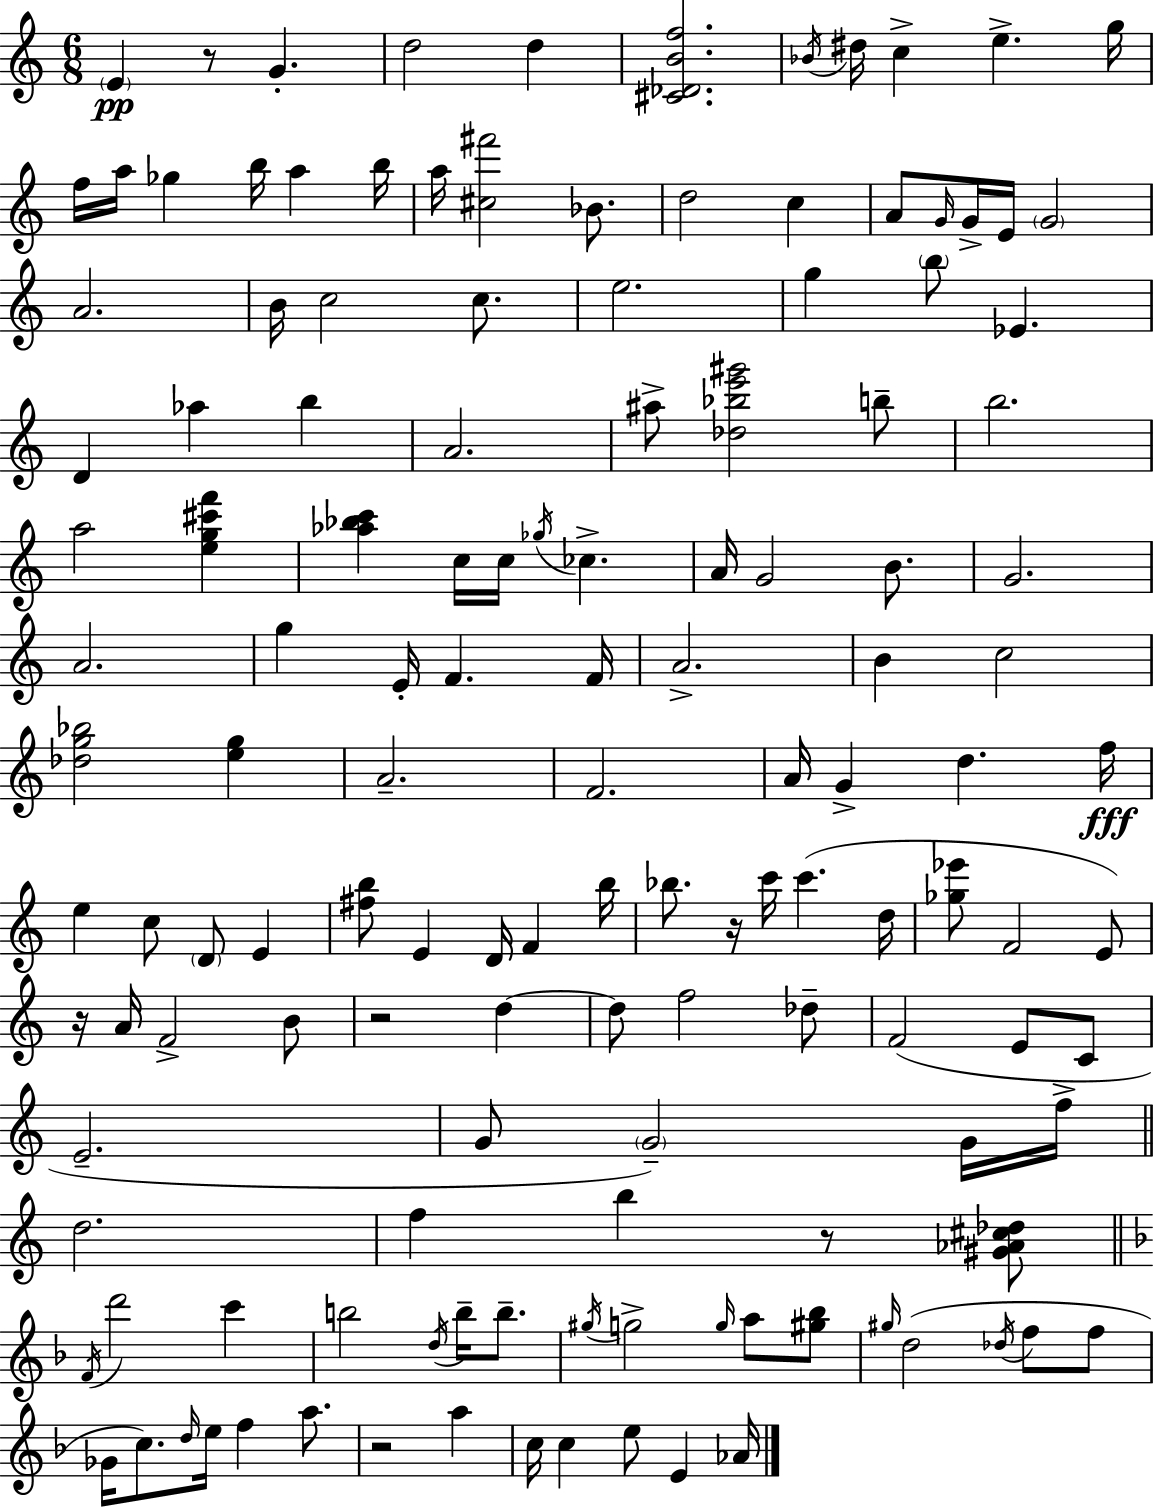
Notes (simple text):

E4/q R/e G4/q. D5/h D5/q [C#4,Db4,B4,F5]/h. {Bb4/s} D#5/s C5/q E5/q. G5/s F5/s A5/s Gb5/q B5/s A5/q B5/s A5/s [C#5,F#6]/h Bb4/e. D5/h C5/q A4/e {G4/s} G4/s E4/s G4/h A4/h. B4/s C5/h C5/e. E5/h. G5/q B5/e Eb4/q. D4/q Ab5/q B5/q A4/h. A#5/e [Db5,Bb5,E6,G#6]/h B5/e B5/h. A5/h [E5,G5,C#6,F6]/q [Ab5,Bb5,C6]/q C5/s C5/s {Gb5/s} Cb5/q. A4/s G4/h B4/e. G4/h. A4/h. G5/q E4/s F4/q. F4/s A4/h. B4/q C5/h [Db5,G5,Bb5]/h [E5,G5]/q A4/h. F4/h. A4/s G4/q D5/q. F5/s E5/q C5/e D4/e E4/q [F#5,B5]/e E4/q D4/s F4/q B5/s Bb5/e. R/s C6/s C6/q. D5/s [Gb5,Eb6]/e F4/h E4/e R/s A4/s F4/h B4/e R/h D5/q D5/e F5/h Db5/e F4/h E4/e C4/e E4/h. G4/e G4/h G4/s F5/s D5/h. F5/q B5/q R/e [G#4,Ab4,C#5,Db5]/e {F4/s} D6/h C6/q B5/h {D5/s} B5/s B5/e. {G#5/s} G5/h {G5/s} A5/e [G#5,Bb5]/e {G#5/s} D5/h {Db5/s} F5/e F5/e Gb4/s C5/e. {D5/s} E5/s F5/q A5/e. R/h A5/q C5/s C5/q E5/e E4/q Ab4/s